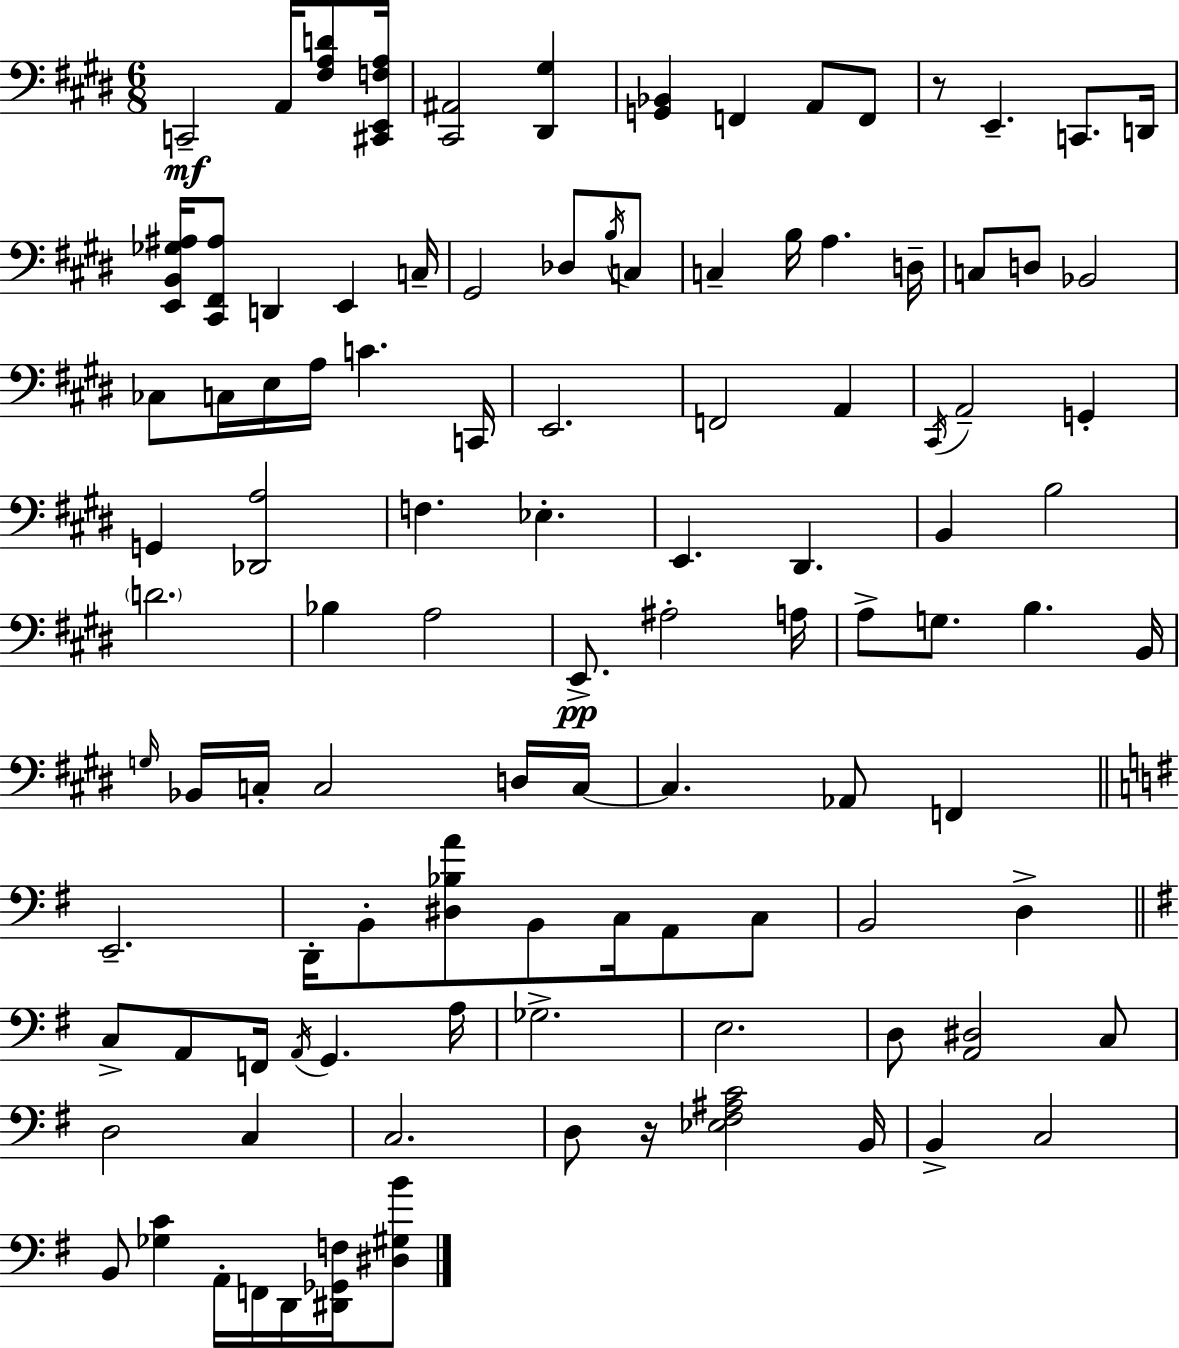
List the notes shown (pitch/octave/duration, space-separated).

C2/h A2/s [F#3,A3,D4]/e [C#2,E2,F3,A3]/s [C#2,A#2]/h [D#2,G#3]/q [G2,Bb2]/q F2/q A2/e F2/e R/e E2/q. C2/e. D2/s [E2,B2,Gb3,A#3]/s [C#2,F#2,A#3]/e D2/q E2/q C3/s G#2/h Db3/e {B3/s} C3/e C3/q B3/s A3/q. D3/s C3/e D3/e Bb2/h Cb3/e C3/s E3/s A3/s C4/q. C2/s E2/h. F2/h A2/q {C#2/s} A2/h G2/q G2/q [Db2,A3]/h F3/q. Eb3/q. E2/q. D#2/q. B2/q B3/h D4/h. Bb3/q A3/h E2/e. A#3/h A3/s A3/e G3/e. B3/q. B2/s {G3/s} Bb2/s C3/s C3/h D3/s C3/s C3/q. Ab2/e F2/q E2/h. D2/s B2/e [D#3,Bb3,A4]/e B2/e C3/s A2/e C3/e B2/h D3/q C3/e A2/e F2/s {A2/s} G2/q. A3/s Gb3/h. E3/h. D3/e [A2,D#3]/h C3/e D3/h C3/q C3/h. D3/e R/s [Eb3,F#3,A#3,C4]/h B2/s B2/q C3/h B2/e [Gb3,C4]/q A2/s F2/s D2/s [D#2,Gb2,F3]/s [D#3,G#3,B4]/e